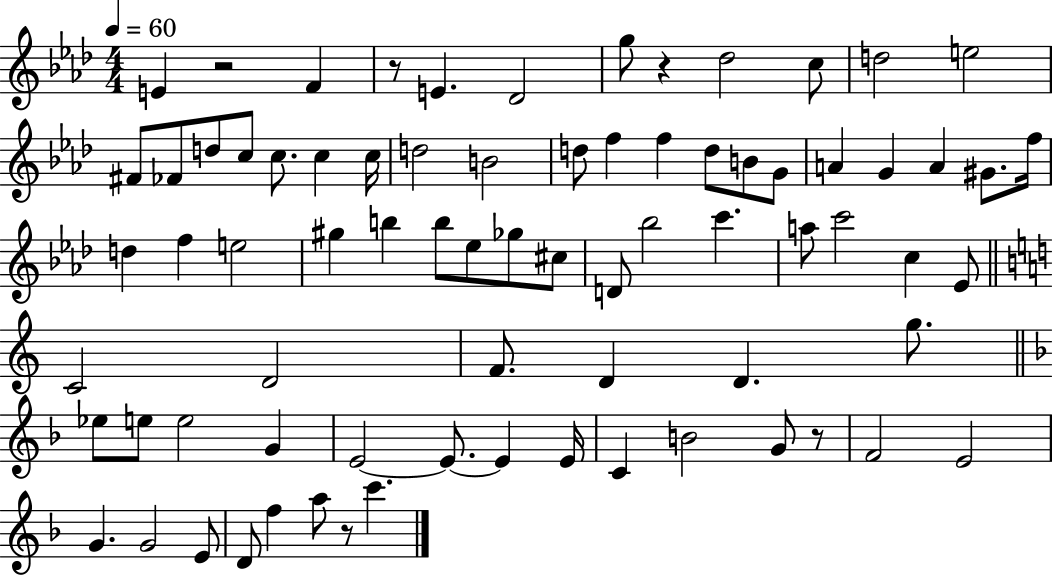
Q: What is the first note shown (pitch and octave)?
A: E4